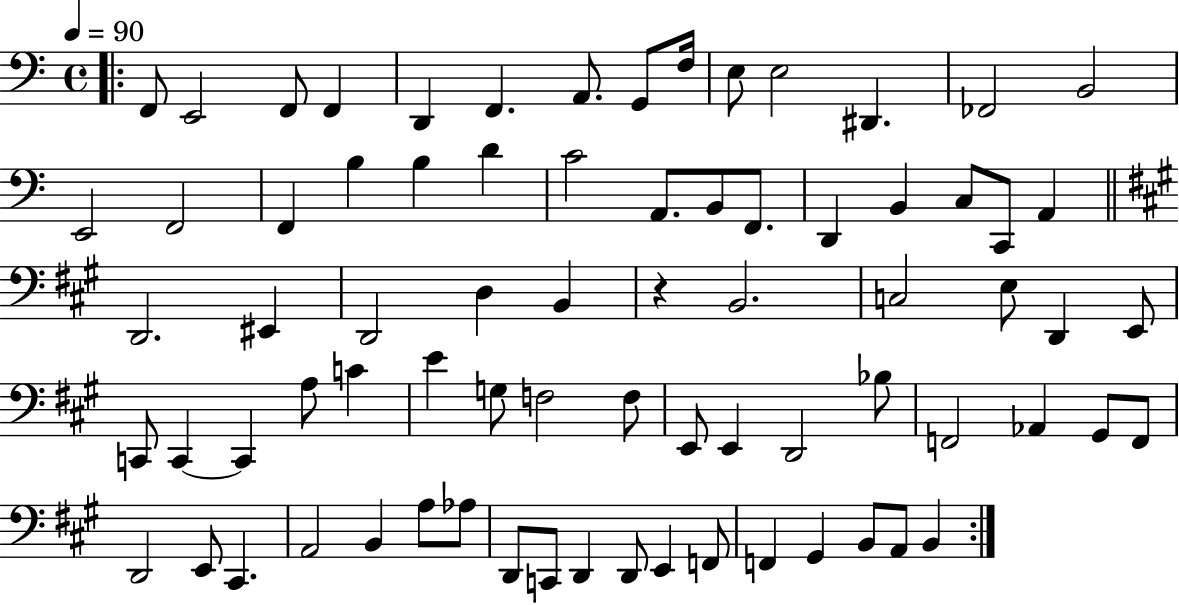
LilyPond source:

{
  \clef bass
  \time 4/4
  \defaultTimeSignature
  \key c \major
  \tempo 4 = 90
  \repeat volta 2 { \bar ".|:" f,8 e,2 f,8 f,4 | d,4 f,4. a,8. g,8 f16 | e8 e2 dis,4. | fes,2 b,2 | \break e,2 f,2 | f,4 b4 b4 d'4 | c'2 a,8. b,8 f,8. | d,4 b,4 c8 c,8 a,4 | \break \bar "||" \break \key a \major d,2. eis,4 | d,2 d4 b,4 | r4 b,2. | c2 e8 d,4 e,8 | \break c,8 c,4~ c,4 a8 c'4 | e'4 g8 f2 f8 | e,8 e,4 d,2 bes8 | f,2 aes,4 gis,8 f,8 | \break d,2 e,8 cis,4. | a,2 b,4 a8 aes8 | d,8 c,8 d,4 d,8 e,4 f,8 | f,4 gis,4 b,8 a,8 b,4 | \break }
}